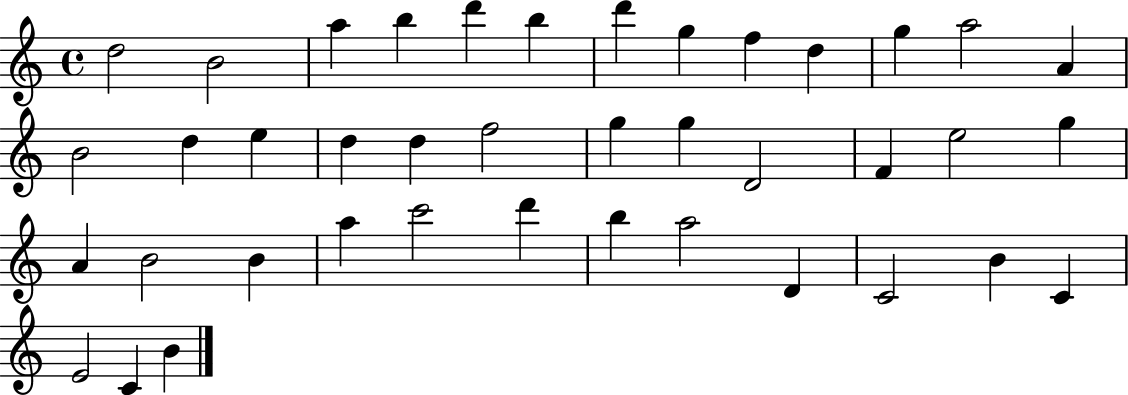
{
  \clef treble
  \time 4/4
  \defaultTimeSignature
  \key c \major
  d''2 b'2 | a''4 b''4 d'''4 b''4 | d'''4 g''4 f''4 d''4 | g''4 a''2 a'4 | \break b'2 d''4 e''4 | d''4 d''4 f''2 | g''4 g''4 d'2 | f'4 e''2 g''4 | \break a'4 b'2 b'4 | a''4 c'''2 d'''4 | b''4 a''2 d'4 | c'2 b'4 c'4 | \break e'2 c'4 b'4 | \bar "|."
}